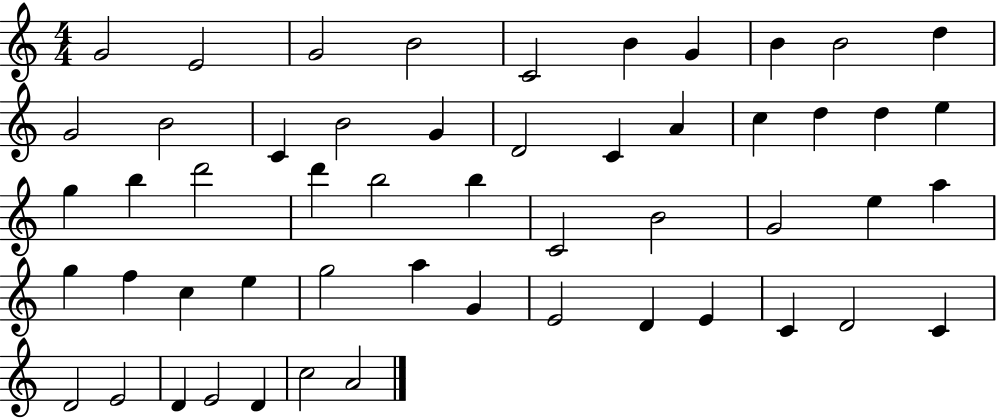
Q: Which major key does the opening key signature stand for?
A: C major